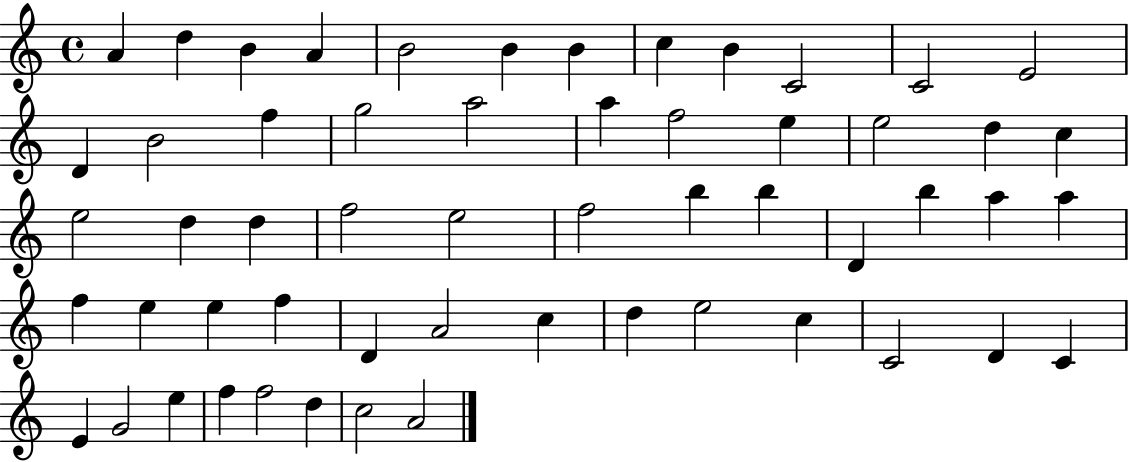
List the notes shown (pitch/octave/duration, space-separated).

A4/q D5/q B4/q A4/q B4/h B4/q B4/q C5/q B4/q C4/h C4/h E4/h D4/q B4/h F5/q G5/h A5/h A5/q F5/h E5/q E5/h D5/q C5/q E5/h D5/q D5/q F5/h E5/h F5/h B5/q B5/q D4/q B5/q A5/q A5/q F5/q E5/q E5/q F5/q D4/q A4/h C5/q D5/q E5/h C5/q C4/h D4/q C4/q E4/q G4/h E5/q F5/q F5/h D5/q C5/h A4/h